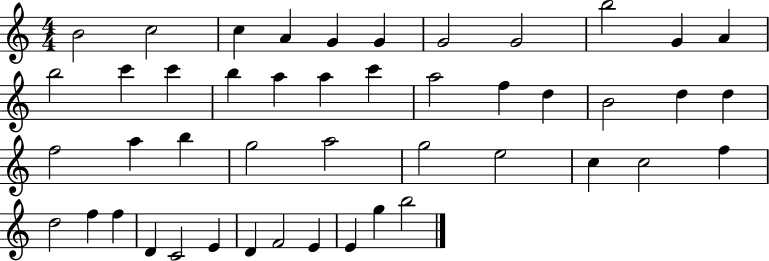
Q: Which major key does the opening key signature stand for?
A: C major